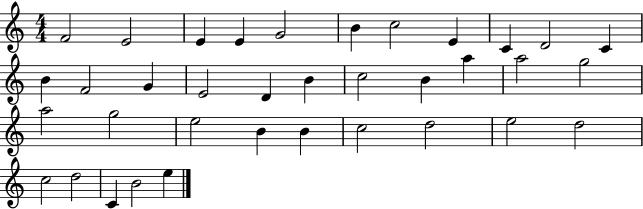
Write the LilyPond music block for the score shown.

{
  \clef treble
  \numericTimeSignature
  \time 4/4
  \key c \major
  f'2 e'2 | e'4 e'4 g'2 | b'4 c''2 e'4 | c'4 d'2 c'4 | \break b'4 f'2 g'4 | e'2 d'4 b'4 | c''2 b'4 a''4 | a''2 g''2 | \break a''2 g''2 | e''2 b'4 b'4 | c''2 d''2 | e''2 d''2 | \break c''2 d''2 | c'4 b'2 e''4 | \bar "|."
}